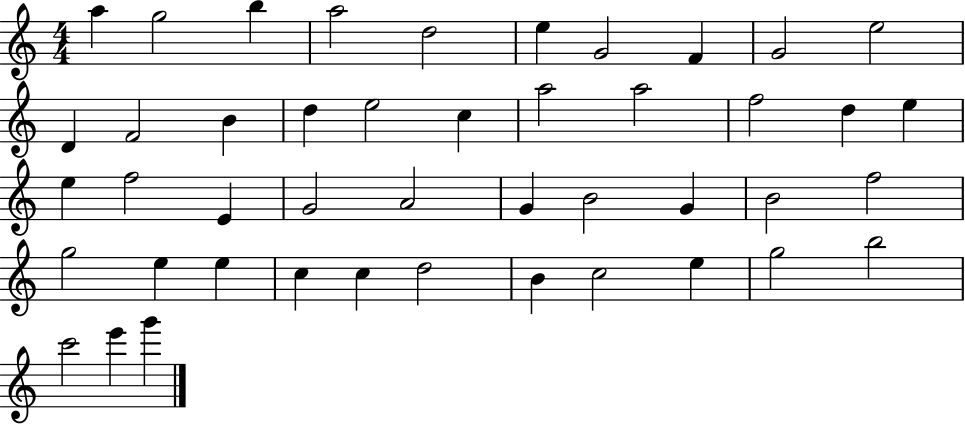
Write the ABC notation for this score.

X:1
T:
M:4/4
L:1/8
K:C
a2 g4 b2 | a4 d4 | e2 G4 F2 | G4 e4 |
D2 F4 B2 | d2 e4 c2 | a4 a4 | f4 d2 e2 |
e2 f4 E2 | G4 A4 | G2 B4 G2 | B4 f4 |
g4 e2 e2 | c2 c2 d4 | B2 c4 e2 | g4 b4 |
c'4 e'2 g'2 |]